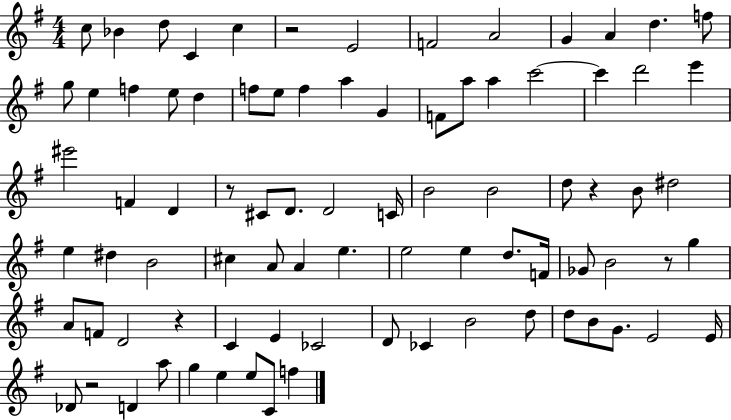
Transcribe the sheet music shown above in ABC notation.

X:1
T:
M:4/4
L:1/8
K:G
c _B2 d C2 c2 | z4 E4 | =F4 A4 | G2 A2 d3 =f |
g e2 =f2 e d2 | =f e =f2 a2 G2 | =F a a2 c'4- | c'2 d'4 e'2 |
^e'4 =F2 D2 | z ^C D3/2 D4 =C/2 | B4 B4 | d z2 B ^d4 |
e2 ^d2 B4 | ^c2 A A2 e3 | e4 e2 d3/2 =F/2 | _G B4 z =g2 |
A =F D4 z2 | C2 E2 _C4 | D _C2 B4 d | d B G3/2 E4 E/2 |
_D z4 =D2 a | g2 e2 e C =f2 |]